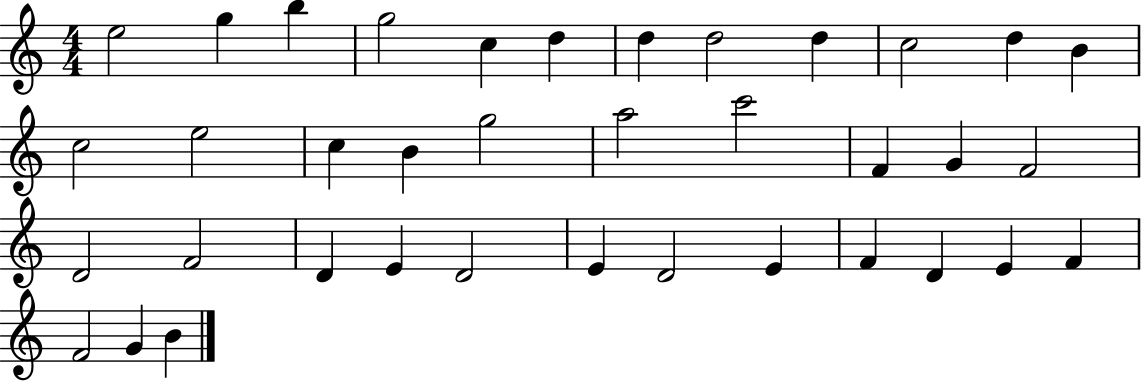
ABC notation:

X:1
T:
M:4/4
L:1/8
K:C
e4 g2 b2 | g4 c2 d2 | d2 d4 d2 | c4 d2 B2 |
c4 e4 | c2 B2 g4 | a4 c'4 | F2 G2 F4 |
D4 F4 | D2 E2 D4 | E2 D4 E2 | F2 D2 E2 F2 |
F4 G2 B2 |]